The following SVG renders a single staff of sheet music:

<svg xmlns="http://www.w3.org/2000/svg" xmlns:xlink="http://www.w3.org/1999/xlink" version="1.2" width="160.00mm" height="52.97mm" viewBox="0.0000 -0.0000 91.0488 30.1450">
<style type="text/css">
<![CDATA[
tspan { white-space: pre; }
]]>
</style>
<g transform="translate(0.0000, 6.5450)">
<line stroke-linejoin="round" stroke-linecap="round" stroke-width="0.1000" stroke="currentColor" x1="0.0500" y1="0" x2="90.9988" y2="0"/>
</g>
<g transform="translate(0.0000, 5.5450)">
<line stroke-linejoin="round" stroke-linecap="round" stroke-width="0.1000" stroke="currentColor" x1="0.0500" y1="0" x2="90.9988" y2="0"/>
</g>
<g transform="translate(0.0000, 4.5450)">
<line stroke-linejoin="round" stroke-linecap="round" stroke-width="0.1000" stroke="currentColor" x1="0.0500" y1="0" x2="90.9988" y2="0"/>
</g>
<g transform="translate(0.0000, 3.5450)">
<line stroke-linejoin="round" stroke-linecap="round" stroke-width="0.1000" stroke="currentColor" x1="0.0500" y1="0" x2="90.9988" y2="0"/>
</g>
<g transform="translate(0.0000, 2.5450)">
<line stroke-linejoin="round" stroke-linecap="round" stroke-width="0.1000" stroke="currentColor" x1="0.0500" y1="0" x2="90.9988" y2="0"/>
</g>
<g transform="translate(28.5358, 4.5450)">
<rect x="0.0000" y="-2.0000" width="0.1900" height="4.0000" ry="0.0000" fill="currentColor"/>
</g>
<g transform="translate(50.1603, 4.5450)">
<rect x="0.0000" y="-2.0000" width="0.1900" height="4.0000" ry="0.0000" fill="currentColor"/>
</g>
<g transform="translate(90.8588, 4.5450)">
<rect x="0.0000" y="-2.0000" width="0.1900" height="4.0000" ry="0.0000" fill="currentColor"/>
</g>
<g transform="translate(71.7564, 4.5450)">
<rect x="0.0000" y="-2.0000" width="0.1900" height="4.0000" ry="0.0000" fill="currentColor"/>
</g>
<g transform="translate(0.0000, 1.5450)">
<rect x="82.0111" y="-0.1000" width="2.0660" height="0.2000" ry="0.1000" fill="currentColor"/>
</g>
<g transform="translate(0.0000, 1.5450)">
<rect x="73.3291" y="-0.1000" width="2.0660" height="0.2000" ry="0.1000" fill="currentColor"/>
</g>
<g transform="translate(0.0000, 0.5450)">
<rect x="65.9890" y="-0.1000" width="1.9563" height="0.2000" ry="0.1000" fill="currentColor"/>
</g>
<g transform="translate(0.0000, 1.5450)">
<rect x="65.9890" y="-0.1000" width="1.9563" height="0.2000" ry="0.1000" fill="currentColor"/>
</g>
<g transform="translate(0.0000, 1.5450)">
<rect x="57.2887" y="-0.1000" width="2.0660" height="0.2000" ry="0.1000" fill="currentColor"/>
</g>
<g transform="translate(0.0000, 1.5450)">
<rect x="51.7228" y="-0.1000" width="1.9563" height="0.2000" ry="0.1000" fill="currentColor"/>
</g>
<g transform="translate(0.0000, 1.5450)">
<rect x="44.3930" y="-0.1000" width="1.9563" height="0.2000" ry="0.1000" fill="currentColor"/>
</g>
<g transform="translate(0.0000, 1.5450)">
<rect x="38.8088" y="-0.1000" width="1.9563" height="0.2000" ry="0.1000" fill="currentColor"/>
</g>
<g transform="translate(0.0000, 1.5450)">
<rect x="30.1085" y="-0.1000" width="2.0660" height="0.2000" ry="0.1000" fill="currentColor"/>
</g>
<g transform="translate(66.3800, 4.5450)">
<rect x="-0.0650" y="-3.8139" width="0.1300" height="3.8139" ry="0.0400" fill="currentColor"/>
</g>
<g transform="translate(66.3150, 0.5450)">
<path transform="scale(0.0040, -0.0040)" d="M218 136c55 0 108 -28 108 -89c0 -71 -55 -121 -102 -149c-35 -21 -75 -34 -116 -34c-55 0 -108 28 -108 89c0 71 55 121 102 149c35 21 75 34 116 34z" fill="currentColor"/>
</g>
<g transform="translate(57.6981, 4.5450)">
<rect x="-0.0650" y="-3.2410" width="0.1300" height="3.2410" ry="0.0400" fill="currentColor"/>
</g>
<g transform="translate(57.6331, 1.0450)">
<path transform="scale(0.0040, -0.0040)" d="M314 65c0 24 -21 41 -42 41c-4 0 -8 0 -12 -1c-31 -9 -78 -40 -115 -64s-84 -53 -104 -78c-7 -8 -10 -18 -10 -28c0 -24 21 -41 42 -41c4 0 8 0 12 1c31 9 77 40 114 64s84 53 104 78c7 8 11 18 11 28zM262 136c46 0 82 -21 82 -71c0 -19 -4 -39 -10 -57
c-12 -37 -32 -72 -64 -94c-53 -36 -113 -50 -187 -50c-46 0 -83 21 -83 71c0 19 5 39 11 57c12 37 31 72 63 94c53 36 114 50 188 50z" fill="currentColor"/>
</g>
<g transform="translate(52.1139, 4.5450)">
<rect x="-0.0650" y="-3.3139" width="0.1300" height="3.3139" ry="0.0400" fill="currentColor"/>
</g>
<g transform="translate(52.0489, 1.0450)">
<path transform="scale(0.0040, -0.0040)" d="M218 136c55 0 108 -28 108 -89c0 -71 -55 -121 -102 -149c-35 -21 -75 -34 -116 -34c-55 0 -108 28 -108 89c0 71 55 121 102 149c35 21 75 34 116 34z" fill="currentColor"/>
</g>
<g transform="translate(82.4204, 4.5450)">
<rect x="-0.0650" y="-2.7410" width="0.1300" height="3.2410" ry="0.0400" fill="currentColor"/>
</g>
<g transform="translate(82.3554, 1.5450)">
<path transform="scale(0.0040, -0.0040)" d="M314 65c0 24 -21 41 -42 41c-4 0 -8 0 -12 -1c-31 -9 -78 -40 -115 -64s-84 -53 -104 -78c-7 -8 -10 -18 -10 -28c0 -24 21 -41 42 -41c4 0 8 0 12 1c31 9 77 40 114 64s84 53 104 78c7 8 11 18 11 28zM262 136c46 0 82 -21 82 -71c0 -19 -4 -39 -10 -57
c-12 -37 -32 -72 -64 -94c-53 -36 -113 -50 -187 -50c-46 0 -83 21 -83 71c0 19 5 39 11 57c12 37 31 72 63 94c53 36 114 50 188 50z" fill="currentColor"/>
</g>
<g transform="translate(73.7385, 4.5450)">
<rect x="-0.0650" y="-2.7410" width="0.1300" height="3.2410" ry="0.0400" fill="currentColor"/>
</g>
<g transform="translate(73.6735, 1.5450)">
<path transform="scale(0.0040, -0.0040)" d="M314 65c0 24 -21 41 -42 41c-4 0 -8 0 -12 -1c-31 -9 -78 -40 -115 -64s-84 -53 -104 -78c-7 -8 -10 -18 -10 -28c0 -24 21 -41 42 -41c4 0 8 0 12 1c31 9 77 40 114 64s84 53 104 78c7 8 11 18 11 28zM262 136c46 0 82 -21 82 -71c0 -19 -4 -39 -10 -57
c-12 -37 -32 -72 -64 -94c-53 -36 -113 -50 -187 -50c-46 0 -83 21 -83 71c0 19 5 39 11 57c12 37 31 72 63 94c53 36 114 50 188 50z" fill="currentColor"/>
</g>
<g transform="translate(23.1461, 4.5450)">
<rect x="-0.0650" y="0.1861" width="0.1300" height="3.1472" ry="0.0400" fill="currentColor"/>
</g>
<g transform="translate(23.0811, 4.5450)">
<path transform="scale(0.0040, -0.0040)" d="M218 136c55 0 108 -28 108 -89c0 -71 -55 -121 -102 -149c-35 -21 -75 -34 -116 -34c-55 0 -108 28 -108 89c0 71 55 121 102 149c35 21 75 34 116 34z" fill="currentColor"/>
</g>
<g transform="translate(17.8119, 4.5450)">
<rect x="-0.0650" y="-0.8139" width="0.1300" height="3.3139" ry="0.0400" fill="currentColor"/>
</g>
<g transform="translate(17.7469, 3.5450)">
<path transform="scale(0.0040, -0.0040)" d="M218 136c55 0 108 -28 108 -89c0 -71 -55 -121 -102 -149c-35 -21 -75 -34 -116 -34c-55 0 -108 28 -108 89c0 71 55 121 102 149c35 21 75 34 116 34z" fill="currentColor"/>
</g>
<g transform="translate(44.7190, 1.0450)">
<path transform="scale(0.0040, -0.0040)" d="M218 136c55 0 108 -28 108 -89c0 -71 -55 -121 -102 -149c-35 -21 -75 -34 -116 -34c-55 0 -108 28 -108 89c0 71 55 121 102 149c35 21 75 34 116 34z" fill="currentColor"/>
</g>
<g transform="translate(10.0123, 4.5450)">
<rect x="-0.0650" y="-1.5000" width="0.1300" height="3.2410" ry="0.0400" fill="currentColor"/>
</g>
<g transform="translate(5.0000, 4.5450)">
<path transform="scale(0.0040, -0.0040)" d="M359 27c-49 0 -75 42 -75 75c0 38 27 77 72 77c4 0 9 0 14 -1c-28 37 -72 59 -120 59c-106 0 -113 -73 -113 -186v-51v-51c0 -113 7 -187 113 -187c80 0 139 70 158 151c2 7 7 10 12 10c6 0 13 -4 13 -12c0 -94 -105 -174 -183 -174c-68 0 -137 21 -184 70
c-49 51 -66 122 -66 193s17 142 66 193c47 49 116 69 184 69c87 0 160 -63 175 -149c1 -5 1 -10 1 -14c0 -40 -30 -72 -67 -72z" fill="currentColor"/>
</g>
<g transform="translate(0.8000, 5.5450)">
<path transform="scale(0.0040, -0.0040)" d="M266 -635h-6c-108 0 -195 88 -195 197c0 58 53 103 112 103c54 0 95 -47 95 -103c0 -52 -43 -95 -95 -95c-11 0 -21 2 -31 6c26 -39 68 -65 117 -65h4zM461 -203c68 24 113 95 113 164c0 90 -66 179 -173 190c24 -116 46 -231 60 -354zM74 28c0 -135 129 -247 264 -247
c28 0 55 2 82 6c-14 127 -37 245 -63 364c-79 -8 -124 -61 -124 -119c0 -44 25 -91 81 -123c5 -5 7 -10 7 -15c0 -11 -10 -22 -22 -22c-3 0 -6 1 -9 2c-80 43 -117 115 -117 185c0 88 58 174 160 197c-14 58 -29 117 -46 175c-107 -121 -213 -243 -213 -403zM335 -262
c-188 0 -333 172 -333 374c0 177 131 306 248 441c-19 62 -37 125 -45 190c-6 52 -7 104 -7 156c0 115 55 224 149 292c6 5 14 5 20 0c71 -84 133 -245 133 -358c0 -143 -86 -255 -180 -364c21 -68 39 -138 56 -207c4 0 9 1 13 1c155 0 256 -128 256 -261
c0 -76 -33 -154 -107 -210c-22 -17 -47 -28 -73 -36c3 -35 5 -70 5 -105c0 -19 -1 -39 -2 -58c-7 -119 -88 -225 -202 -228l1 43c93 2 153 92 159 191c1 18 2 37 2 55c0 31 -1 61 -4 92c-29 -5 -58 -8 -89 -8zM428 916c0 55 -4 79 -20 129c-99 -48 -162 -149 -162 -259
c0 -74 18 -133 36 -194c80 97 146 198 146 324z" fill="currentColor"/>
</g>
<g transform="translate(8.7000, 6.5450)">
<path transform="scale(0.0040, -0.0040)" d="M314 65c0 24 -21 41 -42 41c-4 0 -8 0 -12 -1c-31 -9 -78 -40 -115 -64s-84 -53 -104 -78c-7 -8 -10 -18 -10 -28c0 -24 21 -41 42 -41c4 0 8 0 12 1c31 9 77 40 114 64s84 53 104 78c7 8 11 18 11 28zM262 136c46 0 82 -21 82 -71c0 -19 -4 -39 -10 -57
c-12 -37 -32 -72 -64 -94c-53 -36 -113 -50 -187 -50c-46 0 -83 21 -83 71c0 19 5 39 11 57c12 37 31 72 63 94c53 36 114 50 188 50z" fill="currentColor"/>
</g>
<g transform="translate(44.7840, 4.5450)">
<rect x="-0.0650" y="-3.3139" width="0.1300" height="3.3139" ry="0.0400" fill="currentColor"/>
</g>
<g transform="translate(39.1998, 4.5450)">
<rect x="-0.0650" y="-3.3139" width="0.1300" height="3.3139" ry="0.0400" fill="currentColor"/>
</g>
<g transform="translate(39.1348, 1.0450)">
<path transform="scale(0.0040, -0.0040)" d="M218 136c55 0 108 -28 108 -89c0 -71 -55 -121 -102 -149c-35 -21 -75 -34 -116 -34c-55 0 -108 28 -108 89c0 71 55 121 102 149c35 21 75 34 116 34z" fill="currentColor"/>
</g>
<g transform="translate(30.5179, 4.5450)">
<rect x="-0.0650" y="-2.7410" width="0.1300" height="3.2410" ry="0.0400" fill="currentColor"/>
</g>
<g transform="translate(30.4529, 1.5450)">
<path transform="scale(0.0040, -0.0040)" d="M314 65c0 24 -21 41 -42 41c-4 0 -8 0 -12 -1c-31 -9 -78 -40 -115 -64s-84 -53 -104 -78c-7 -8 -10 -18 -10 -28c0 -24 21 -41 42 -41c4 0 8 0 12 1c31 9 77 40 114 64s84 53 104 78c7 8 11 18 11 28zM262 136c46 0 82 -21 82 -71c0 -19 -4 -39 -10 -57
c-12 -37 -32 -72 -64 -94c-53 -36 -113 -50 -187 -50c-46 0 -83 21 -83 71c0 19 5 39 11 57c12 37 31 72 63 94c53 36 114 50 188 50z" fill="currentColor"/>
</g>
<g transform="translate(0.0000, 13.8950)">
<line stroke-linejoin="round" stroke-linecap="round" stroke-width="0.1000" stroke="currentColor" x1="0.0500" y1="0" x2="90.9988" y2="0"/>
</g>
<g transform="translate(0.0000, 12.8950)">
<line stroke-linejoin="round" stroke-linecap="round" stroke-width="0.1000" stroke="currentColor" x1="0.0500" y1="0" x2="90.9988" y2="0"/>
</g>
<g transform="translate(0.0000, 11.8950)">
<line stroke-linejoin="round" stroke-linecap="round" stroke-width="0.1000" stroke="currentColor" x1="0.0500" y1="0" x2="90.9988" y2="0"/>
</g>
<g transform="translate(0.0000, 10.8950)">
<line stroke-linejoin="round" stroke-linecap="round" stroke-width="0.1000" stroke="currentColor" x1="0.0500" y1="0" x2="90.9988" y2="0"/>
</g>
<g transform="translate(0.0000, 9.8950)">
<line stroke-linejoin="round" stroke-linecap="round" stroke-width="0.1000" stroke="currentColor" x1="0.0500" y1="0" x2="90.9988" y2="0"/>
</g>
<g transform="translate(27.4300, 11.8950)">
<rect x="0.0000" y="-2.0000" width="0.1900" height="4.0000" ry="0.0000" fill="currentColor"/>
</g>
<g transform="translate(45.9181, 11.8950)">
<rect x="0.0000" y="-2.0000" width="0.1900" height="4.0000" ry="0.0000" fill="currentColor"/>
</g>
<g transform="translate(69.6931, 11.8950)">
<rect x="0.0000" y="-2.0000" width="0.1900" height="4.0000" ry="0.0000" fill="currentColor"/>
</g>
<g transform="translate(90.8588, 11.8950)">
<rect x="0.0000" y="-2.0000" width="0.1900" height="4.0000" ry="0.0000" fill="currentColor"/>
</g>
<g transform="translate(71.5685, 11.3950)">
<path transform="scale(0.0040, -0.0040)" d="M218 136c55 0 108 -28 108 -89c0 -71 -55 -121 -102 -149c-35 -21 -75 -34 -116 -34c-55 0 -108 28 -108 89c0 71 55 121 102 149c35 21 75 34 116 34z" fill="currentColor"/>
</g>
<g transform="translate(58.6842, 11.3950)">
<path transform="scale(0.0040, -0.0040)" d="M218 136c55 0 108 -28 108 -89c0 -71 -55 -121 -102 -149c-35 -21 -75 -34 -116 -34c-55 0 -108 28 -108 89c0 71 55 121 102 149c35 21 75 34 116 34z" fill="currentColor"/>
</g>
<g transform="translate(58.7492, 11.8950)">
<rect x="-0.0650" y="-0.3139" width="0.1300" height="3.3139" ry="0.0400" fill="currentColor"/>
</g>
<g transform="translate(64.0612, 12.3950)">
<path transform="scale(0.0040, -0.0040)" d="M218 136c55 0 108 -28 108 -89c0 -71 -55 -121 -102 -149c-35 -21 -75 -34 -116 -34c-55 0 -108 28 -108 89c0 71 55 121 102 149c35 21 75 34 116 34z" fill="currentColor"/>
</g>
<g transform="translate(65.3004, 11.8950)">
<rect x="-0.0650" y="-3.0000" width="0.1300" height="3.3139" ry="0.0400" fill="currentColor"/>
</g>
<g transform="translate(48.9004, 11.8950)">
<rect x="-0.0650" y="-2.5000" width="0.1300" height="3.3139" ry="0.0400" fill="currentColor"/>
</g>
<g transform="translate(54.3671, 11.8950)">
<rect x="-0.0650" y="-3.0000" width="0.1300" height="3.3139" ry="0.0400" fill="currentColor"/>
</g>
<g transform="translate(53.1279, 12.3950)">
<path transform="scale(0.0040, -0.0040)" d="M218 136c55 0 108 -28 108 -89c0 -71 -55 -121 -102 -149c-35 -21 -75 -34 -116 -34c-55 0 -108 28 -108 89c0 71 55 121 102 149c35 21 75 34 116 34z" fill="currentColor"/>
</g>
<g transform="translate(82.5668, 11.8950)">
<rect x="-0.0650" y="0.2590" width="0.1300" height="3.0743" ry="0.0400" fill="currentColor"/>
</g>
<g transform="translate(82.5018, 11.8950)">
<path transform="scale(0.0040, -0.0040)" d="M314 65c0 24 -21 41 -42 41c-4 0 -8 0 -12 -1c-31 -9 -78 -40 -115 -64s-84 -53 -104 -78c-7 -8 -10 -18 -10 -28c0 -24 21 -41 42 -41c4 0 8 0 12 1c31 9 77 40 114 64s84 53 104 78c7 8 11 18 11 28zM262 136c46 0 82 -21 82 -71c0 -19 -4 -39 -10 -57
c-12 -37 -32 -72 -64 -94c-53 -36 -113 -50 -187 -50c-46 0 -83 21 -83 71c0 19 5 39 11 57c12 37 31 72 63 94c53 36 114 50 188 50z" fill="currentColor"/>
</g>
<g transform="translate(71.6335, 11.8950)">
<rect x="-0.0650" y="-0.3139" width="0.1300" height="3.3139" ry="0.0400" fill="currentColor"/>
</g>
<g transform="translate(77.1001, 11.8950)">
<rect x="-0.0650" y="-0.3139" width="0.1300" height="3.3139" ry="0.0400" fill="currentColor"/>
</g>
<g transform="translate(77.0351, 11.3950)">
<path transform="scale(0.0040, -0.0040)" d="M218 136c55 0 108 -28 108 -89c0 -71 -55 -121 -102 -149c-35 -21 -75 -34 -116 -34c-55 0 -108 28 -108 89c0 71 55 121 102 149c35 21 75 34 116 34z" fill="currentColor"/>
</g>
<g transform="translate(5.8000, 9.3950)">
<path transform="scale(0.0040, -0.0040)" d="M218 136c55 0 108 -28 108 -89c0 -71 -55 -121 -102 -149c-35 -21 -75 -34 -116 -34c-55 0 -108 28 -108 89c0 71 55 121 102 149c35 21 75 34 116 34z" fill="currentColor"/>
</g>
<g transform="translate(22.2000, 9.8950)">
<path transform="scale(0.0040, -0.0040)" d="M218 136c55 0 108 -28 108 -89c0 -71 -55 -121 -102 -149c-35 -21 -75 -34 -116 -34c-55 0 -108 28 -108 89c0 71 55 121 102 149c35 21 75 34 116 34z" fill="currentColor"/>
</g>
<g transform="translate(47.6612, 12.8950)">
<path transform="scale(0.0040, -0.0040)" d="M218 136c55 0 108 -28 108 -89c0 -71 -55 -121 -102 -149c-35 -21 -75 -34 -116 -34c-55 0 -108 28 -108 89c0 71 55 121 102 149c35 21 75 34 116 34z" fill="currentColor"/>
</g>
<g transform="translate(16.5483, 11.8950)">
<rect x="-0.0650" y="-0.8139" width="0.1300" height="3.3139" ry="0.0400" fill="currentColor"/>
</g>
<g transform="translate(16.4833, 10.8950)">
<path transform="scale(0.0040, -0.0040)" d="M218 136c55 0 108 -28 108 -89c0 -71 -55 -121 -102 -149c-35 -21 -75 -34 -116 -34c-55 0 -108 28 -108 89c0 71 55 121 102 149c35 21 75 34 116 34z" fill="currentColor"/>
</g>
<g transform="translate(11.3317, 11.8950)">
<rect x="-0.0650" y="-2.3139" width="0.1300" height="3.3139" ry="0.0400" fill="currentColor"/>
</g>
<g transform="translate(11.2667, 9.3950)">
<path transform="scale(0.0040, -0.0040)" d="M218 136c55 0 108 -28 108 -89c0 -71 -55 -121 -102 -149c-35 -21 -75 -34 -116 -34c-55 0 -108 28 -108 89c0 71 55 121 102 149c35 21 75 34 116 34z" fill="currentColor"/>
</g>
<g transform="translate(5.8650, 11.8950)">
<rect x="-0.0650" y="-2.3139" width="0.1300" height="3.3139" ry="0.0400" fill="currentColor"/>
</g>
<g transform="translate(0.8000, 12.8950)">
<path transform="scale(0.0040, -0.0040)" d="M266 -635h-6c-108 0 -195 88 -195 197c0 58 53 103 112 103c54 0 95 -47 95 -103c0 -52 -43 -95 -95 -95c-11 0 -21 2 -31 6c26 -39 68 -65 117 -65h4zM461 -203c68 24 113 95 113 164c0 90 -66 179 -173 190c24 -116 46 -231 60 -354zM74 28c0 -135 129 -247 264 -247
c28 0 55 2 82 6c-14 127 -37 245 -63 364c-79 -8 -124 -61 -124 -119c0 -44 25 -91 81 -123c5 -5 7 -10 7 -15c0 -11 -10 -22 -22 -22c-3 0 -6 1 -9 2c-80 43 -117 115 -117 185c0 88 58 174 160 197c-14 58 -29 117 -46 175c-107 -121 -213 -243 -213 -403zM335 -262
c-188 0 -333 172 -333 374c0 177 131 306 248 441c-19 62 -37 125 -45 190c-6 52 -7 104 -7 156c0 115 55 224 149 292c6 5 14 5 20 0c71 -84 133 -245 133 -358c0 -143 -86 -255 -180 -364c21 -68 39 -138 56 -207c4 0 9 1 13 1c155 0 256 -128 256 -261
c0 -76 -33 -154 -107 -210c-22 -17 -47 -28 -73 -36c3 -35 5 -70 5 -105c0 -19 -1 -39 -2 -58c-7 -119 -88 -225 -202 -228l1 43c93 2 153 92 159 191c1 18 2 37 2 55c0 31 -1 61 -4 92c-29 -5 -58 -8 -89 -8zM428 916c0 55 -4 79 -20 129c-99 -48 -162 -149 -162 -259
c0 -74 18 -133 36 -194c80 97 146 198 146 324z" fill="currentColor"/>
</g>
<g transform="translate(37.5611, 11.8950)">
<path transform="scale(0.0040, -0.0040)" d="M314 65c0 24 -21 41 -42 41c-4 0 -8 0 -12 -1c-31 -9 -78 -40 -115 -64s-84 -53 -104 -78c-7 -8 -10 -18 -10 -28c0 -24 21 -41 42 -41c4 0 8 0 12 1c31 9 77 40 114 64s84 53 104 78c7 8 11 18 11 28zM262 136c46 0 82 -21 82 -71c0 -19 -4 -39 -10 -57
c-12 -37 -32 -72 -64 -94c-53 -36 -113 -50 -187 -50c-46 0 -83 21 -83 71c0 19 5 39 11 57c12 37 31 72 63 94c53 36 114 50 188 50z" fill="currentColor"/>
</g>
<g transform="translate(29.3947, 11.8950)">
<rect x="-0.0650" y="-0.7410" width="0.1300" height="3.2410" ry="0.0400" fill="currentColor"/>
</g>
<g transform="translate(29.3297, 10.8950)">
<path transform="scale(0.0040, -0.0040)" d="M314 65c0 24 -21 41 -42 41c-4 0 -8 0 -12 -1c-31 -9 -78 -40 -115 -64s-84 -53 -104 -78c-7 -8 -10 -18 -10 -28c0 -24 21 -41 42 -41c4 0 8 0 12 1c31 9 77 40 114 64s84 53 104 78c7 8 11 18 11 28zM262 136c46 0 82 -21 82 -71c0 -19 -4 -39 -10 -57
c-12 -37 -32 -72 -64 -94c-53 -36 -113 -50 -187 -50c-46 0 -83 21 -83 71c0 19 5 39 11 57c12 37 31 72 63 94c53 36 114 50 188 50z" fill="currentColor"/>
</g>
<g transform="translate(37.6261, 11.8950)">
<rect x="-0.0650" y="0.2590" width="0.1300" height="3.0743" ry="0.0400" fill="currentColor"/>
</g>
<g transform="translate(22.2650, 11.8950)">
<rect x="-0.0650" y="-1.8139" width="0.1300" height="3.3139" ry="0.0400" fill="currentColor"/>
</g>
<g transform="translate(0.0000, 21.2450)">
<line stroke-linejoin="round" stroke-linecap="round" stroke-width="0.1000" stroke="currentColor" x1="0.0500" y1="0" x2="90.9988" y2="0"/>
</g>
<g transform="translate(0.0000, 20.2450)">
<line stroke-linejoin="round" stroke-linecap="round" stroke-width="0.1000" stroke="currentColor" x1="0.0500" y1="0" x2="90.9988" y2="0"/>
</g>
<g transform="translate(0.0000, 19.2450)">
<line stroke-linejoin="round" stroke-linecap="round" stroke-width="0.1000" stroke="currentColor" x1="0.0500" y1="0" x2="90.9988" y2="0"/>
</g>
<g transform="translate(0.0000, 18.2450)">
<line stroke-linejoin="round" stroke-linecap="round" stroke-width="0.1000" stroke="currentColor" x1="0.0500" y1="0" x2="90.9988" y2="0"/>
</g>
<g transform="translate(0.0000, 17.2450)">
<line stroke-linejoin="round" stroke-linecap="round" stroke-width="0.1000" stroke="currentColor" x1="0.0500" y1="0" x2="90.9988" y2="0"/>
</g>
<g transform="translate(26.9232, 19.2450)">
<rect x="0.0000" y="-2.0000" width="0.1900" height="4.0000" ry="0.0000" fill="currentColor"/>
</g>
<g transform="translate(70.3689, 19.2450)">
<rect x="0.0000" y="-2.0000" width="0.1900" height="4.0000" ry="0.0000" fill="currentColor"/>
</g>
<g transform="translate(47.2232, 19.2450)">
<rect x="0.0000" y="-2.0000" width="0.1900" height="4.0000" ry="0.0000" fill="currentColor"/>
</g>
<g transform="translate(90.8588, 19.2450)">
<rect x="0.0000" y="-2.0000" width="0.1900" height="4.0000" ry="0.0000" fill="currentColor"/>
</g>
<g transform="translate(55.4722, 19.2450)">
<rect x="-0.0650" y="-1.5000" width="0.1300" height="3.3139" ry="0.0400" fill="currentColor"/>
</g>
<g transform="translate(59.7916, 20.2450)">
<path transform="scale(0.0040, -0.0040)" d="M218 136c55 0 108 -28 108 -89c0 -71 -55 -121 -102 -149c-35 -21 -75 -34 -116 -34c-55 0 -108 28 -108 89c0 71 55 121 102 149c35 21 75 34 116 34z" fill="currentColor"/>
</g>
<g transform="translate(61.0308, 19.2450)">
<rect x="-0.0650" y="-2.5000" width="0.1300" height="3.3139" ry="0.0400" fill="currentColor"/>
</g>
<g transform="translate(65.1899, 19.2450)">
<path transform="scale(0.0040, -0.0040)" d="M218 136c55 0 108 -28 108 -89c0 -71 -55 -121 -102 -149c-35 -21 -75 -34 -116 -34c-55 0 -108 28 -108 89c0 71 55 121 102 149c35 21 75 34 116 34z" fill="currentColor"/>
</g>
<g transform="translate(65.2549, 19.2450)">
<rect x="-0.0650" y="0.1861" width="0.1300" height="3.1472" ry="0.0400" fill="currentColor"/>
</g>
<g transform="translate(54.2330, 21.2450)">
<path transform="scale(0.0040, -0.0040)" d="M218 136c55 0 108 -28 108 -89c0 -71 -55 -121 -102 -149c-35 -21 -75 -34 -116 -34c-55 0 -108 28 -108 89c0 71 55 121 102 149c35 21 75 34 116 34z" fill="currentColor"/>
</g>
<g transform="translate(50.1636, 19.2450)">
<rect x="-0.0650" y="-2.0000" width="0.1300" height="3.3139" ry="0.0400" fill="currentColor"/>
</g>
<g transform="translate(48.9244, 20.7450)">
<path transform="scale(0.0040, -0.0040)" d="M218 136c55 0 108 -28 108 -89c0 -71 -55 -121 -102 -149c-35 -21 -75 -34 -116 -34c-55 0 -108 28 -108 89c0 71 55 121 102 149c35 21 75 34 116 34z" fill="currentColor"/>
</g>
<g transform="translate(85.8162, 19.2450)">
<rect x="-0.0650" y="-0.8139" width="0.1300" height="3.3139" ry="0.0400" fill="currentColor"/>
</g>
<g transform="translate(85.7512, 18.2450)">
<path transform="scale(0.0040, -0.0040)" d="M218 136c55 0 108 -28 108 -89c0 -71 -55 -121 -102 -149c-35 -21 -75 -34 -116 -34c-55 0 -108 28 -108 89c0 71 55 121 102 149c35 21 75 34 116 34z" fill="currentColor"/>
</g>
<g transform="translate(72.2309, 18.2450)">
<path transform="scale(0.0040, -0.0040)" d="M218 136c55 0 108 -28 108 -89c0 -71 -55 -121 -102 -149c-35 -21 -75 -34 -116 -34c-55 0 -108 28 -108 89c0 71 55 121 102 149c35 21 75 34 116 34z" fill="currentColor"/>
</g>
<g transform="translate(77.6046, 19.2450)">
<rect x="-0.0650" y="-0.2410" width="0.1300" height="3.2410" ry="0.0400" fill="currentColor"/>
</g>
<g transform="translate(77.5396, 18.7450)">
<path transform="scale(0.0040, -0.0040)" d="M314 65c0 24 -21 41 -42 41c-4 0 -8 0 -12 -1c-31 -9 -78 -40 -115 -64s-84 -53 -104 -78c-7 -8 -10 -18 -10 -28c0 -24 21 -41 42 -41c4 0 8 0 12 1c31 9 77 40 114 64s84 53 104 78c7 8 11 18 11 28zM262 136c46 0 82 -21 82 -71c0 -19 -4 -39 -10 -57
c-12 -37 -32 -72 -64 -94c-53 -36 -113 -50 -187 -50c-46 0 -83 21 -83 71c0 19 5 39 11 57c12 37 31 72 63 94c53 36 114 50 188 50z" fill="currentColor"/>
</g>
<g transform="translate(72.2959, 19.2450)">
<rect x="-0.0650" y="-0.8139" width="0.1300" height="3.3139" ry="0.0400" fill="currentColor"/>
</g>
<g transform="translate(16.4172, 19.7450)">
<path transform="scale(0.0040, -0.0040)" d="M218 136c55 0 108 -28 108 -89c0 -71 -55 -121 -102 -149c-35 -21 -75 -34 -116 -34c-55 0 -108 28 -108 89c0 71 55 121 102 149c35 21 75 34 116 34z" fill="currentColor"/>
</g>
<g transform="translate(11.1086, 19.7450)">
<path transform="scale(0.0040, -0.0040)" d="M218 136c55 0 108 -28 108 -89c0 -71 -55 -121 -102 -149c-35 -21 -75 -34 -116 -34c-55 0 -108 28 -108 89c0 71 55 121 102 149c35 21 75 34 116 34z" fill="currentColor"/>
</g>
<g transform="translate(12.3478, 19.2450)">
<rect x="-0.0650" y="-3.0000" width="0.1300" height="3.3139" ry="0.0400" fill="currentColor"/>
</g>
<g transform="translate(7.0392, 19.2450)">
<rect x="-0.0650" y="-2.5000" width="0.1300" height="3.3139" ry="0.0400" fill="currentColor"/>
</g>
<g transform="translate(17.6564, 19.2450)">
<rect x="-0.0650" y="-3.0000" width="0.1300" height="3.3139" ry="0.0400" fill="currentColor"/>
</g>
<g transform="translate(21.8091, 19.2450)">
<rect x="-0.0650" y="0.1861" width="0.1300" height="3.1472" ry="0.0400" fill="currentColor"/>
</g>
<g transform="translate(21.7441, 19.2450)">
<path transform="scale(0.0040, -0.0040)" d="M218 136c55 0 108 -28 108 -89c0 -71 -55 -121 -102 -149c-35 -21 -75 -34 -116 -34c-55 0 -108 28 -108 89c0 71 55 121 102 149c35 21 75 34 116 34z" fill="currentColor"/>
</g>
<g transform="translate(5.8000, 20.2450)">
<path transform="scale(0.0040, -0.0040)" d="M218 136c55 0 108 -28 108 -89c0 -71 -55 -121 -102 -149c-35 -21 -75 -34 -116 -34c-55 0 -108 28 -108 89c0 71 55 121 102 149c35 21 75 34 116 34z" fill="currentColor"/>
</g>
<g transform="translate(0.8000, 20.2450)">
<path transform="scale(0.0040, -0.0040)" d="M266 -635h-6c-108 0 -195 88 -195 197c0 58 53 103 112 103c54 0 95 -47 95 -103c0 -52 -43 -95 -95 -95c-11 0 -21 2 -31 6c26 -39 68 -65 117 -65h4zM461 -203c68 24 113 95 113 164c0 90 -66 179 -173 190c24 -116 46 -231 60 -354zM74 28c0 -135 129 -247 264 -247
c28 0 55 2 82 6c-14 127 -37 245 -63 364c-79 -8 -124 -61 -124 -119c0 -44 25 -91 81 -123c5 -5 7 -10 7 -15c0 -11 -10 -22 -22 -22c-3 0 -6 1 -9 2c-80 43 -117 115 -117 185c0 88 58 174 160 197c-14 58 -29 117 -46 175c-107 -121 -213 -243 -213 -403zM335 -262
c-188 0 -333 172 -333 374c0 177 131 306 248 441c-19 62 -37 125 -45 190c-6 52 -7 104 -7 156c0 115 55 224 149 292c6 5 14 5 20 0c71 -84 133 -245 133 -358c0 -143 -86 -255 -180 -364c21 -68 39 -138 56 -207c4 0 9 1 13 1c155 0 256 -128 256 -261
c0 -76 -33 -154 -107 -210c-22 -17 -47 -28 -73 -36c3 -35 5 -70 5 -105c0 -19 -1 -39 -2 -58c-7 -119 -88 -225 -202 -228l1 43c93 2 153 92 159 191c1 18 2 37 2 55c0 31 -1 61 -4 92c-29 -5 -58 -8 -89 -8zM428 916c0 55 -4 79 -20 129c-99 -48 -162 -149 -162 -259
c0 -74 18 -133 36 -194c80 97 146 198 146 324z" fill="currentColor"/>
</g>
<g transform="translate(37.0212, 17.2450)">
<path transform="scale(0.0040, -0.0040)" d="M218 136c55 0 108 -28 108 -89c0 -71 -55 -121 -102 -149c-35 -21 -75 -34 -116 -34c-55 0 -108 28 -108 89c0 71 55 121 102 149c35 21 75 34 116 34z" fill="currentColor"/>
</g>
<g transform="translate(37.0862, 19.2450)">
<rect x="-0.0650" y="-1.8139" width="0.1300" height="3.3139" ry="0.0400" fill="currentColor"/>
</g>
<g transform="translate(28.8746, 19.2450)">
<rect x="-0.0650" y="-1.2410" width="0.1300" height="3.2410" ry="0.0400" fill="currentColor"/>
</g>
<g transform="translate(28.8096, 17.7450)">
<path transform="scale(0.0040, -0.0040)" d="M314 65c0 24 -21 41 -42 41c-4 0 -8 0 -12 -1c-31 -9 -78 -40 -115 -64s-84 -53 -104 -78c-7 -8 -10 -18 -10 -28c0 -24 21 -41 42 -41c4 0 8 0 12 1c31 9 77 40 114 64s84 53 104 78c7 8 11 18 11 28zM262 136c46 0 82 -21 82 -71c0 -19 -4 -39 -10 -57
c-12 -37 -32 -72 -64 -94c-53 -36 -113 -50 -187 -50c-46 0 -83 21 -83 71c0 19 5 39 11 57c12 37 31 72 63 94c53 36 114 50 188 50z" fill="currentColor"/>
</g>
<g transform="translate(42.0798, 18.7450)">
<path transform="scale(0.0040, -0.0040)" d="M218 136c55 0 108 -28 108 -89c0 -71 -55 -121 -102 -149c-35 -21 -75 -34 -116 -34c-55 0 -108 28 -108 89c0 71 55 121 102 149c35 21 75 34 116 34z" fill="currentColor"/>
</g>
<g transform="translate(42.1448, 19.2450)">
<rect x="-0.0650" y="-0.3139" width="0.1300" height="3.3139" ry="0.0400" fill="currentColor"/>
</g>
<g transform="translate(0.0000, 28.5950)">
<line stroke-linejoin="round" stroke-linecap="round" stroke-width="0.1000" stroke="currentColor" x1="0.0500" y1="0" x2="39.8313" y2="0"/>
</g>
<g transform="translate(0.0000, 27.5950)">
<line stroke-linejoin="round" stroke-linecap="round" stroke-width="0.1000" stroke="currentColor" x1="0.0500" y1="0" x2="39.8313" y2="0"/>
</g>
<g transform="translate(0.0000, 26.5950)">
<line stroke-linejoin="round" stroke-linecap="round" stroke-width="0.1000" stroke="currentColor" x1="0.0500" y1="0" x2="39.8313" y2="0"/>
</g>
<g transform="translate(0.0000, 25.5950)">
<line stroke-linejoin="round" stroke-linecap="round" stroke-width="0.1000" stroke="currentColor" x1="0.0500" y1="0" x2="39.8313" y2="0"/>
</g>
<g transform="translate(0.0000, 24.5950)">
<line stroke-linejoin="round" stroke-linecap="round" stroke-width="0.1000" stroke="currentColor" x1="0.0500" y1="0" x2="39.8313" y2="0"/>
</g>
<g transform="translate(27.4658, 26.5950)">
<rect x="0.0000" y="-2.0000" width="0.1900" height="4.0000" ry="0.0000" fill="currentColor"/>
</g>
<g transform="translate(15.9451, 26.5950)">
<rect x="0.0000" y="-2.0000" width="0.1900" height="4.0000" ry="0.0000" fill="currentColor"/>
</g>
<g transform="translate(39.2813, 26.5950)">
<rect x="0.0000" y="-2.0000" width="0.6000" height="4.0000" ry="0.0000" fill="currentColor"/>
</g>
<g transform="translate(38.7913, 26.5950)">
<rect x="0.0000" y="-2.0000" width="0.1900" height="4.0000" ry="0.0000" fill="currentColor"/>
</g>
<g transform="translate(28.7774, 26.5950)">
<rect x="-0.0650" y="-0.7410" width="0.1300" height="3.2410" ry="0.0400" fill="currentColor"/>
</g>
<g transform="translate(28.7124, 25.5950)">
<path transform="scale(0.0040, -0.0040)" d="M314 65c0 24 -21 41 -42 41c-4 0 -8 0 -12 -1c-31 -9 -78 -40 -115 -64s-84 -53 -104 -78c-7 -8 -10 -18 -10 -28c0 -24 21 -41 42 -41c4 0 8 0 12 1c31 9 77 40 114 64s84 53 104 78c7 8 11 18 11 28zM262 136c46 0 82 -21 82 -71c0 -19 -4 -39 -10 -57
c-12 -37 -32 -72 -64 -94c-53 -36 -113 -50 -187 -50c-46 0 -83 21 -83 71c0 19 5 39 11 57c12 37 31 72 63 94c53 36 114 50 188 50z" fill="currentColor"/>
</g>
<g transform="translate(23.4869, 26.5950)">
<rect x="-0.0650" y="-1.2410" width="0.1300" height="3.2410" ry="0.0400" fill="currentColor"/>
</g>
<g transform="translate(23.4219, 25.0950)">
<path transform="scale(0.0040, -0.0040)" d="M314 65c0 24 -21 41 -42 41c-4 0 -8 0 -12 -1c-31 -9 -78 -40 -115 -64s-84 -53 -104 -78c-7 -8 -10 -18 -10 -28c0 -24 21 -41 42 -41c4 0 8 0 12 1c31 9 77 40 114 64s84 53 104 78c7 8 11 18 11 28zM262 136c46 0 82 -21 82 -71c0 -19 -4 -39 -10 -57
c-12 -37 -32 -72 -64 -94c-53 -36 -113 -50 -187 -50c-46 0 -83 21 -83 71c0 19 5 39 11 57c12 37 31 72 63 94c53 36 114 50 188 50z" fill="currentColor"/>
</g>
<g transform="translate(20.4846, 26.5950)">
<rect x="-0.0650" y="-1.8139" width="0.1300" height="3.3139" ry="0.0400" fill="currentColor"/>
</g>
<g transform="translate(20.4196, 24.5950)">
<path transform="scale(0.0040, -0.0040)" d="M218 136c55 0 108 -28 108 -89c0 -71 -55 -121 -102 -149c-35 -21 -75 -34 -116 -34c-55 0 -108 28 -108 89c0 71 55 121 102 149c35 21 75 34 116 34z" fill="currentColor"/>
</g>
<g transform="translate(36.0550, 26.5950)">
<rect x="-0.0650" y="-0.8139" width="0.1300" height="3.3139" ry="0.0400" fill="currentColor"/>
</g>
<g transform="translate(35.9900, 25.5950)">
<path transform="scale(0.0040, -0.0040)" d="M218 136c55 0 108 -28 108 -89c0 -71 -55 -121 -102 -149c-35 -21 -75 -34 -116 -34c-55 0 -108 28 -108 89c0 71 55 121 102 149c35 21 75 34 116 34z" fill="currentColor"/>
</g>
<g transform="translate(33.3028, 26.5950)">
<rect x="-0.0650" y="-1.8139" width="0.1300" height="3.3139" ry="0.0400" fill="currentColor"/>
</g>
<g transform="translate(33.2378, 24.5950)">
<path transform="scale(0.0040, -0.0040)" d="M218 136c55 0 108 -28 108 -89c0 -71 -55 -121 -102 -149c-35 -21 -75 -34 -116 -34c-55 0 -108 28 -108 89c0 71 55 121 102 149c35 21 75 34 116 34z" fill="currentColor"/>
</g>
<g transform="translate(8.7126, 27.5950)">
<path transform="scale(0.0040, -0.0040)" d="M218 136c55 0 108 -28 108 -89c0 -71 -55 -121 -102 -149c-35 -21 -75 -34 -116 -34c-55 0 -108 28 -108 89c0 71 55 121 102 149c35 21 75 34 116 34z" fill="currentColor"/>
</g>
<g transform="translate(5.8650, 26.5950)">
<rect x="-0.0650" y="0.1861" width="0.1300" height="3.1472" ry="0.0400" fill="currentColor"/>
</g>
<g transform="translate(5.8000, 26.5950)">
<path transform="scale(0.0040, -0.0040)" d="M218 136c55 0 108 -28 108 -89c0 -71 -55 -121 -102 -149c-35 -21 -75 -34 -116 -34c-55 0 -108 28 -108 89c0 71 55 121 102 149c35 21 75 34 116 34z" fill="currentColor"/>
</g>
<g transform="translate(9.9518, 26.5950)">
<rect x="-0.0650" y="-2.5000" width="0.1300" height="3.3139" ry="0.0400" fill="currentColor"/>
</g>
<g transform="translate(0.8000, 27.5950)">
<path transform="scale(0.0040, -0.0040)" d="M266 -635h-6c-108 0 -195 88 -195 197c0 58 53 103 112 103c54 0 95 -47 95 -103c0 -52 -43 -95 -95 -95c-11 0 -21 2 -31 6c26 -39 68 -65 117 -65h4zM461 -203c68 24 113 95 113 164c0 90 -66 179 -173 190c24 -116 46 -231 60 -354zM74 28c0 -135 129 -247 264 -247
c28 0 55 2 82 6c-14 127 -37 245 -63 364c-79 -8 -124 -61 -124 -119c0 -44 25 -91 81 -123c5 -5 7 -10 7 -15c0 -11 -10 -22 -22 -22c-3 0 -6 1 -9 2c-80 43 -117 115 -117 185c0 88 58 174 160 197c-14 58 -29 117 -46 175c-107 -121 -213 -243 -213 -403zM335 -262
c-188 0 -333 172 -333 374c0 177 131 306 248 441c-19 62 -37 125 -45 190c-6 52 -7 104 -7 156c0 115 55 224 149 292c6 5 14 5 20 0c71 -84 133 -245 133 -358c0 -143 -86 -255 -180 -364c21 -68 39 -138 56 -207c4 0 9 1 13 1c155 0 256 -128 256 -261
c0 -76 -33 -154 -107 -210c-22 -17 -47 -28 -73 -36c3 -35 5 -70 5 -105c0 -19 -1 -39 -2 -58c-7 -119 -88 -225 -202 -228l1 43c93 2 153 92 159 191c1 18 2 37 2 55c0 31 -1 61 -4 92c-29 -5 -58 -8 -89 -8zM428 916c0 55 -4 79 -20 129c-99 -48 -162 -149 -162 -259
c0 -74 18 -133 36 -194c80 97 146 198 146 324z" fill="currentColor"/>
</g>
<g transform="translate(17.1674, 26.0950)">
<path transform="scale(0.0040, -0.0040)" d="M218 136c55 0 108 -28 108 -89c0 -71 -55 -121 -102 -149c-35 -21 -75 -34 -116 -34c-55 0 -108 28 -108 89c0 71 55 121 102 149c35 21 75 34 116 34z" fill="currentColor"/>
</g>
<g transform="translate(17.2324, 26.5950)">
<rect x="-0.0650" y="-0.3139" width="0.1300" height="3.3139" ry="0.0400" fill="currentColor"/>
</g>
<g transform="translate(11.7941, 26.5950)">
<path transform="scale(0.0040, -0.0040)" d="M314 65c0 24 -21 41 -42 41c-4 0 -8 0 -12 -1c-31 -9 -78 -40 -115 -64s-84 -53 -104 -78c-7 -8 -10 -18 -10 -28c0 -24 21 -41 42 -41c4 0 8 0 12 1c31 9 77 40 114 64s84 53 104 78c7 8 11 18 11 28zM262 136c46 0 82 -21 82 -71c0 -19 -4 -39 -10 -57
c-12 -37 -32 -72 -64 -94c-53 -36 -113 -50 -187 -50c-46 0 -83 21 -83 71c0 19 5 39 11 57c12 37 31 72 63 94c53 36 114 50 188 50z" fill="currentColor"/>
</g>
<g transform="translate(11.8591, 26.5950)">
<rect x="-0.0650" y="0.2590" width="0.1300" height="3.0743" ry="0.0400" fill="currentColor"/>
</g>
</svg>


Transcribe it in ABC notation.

X:1
T:
M:C
L:1/8
K:C
E4 d2 B2 | a4 b2 b2 | b2 b4 c'2 | a4 a4 |
g2 g2 d2 f2 | d4 B4 | G2 A2 c2 A2 | c2 c2 B4 |
G2 A2 A2 B2 | e4 f2 c2 | F2 E2 G2 B2 | d2 c4 d2 |
B2 G2 B4 | c2 f2 e4 | d4 f2 d2 |]